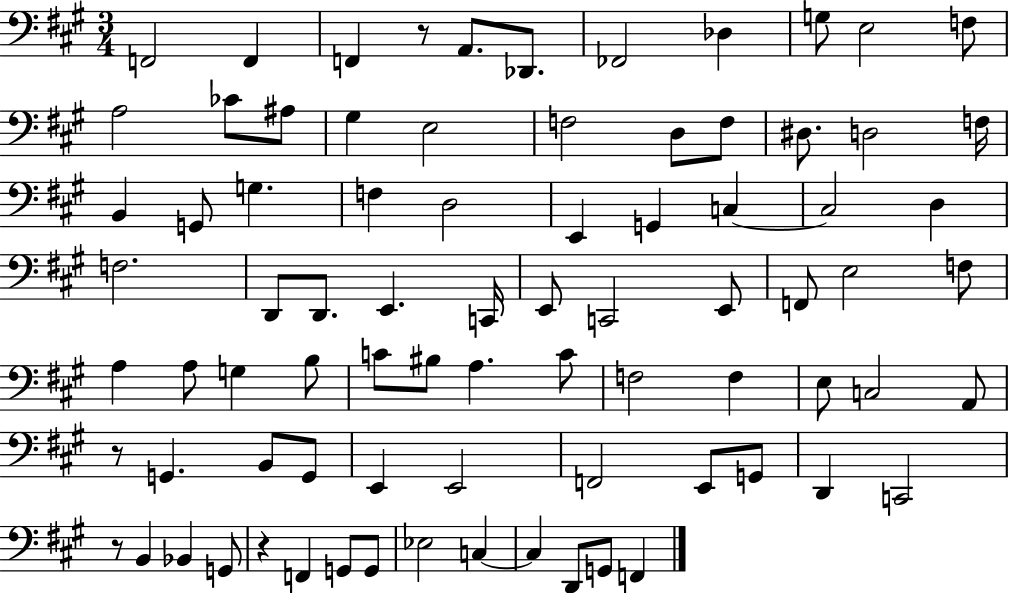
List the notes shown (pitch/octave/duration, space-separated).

F2/h F2/q F2/q R/e A2/e. Db2/e. Fb2/h Db3/q G3/e E3/h F3/e A3/h Cb4/e A#3/e G#3/q E3/h F3/h D3/e F3/e D#3/e. D3/h F3/s B2/q G2/e G3/q. F3/q D3/h E2/q G2/q C3/q C3/h D3/q F3/h. D2/e D2/e. E2/q. C2/s E2/e C2/h E2/e F2/e E3/h F3/e A3/q A3/e G3/q B3/e C4/e B#3/e A3/q. C4/e F3/h F3/q E3/e C3/h A2/e R/e G2/q. B2/e G2/e E2/q E2/h F2/h E2/e G2/e D2/q C2/h R/e B2/q Bb2/q G2/e R/q F2/q G2/e G2/e Eb3/h C3/q C3/q D2/e G2/e F2/q